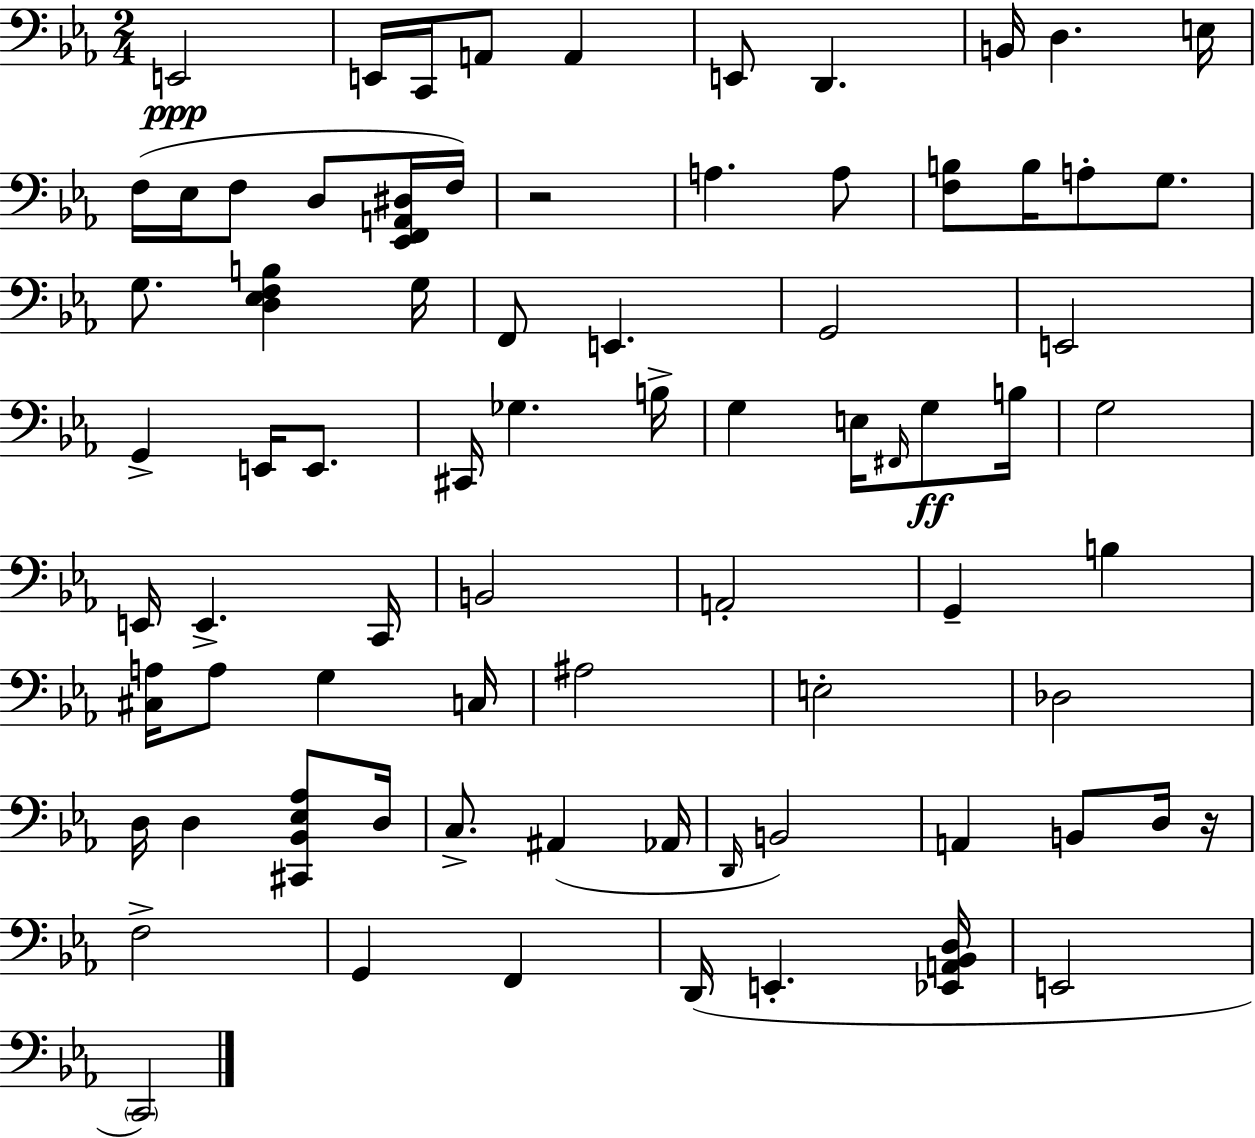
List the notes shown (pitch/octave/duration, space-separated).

E2/h E2/s C2/s A2/e A2/q E2/e D2/q. B2/s D3/q. E3/s F3/s Eb3/s F3/e D3/e [Eb2,F2,A2,D#3]/s F3/s R/h A3/q. A3/e [F3,B3]/e B3/s A3/e G3/e. G3/e. [D3,Eb3,F3,B3]/q G3/s F2/e E2/q. G2/h E2/h G2/q E2/s E2/e. C#2/s Gb3/q. B3/s G3/q E3/s {F#2/s} G3/e B3/s G3/h E2/s E2/q. C2/s B2/h A2/h G2/q B3/q [C#3,A3]/s A3/e G3/q C3/s A#3/h E3/h Db3/h D3/s D3/q [C#2,Bb2,Eb3,Ab3]/e D3/s C3/e. A#2/q Ab2/s {D2/s} B2/h A2/q B2/e D3/s R/s F3/h G2/q F2/q D2/s E2/q. [Eb2,A2,Bb2,D3]/s E2/h C2/h